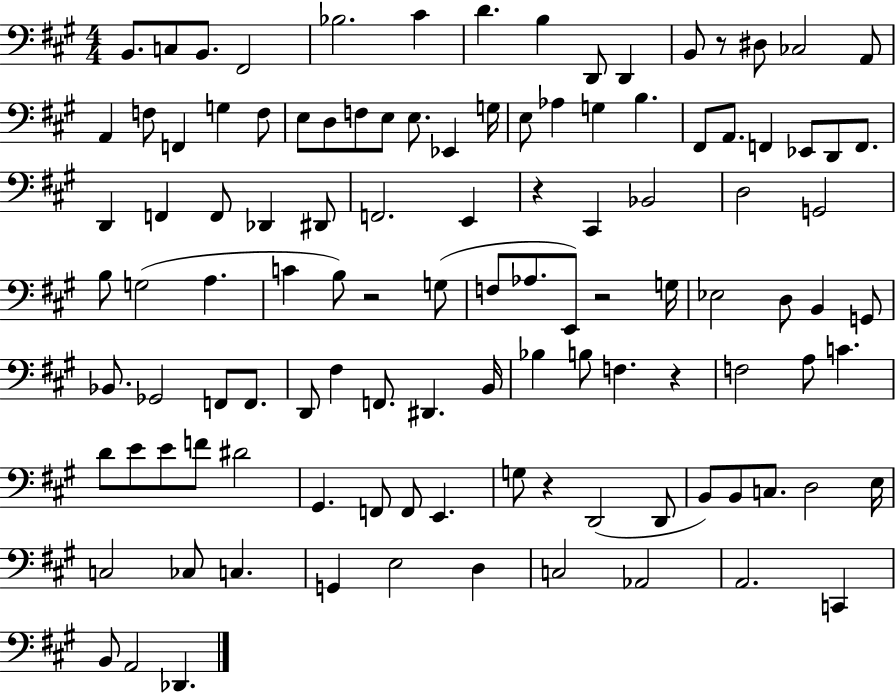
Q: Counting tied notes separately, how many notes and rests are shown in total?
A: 112